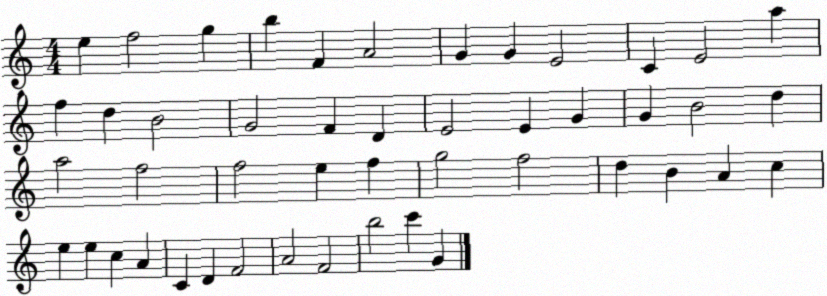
X:1
T:
M:4/4
L:1/8
K:C
e2 f4 g2 | b2 F2 A4 | G2 G2 E4 | C2 E4 a2 |
f2 d2 B4 | G4 F2 D2 | E4 E2 G2 | G2 B4 d2 |
a4 f4 | f4 e2 f2 | g4 f4 | d2 B2 A2 c2 |
e2 e2 c2 A2 | C2 D2 F4 | A4 F4 | b4 c'2 G2 |]